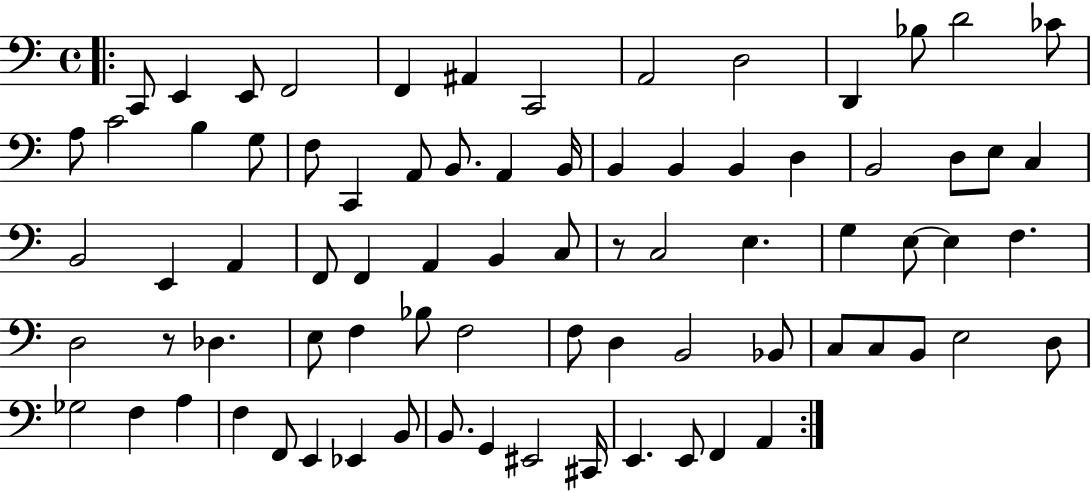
X:1
T:
M:C
L:1/8
K:C clef=bass
|: C,, E,,2 E,, F,,4 | F,,2 ^A,,2 C,,4 | A,,4 D,4 | D,,2 _B, D4 _C |
A, C4 B,2 G, | F, C,,2 A,, B,,3/2 A,,2 B,,/2 | B,,2 B,,2 B,,2 D,2 | B,,4 D, E, C,2 |
B,,4 E,,2 A,,2 | F,, F,,2 A,,2 B,,2 C, | z C,4 E,3 | G,2 E,- E,2 F,3 |
D,4 z _D,3 | E, F,2 _B, F,4 | F, D,2 B,,4 _B,, | C, C, B,, E,4 D, |
_G,4 F,2 A,2 | F,2 F,, E,,2 _E,,2 B,, | B,,3/2 G,,2 ^E,,4 ^C,,/2 | E,,3 E,, F,,2 A,,2 :|